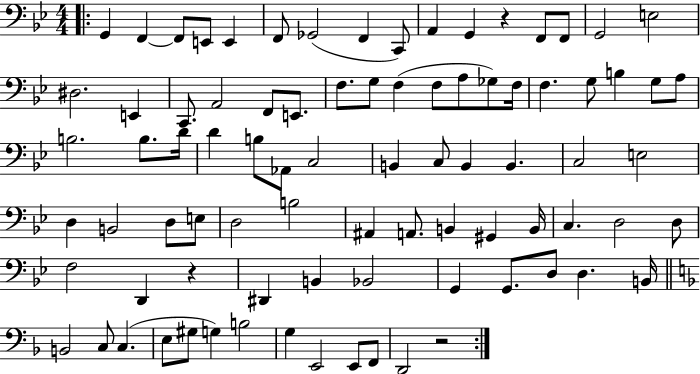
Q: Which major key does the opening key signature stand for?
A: Bb major